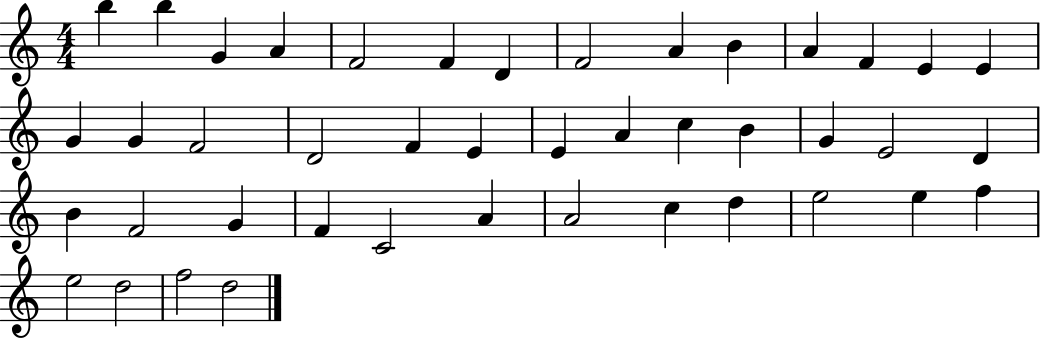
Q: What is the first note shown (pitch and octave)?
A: B5